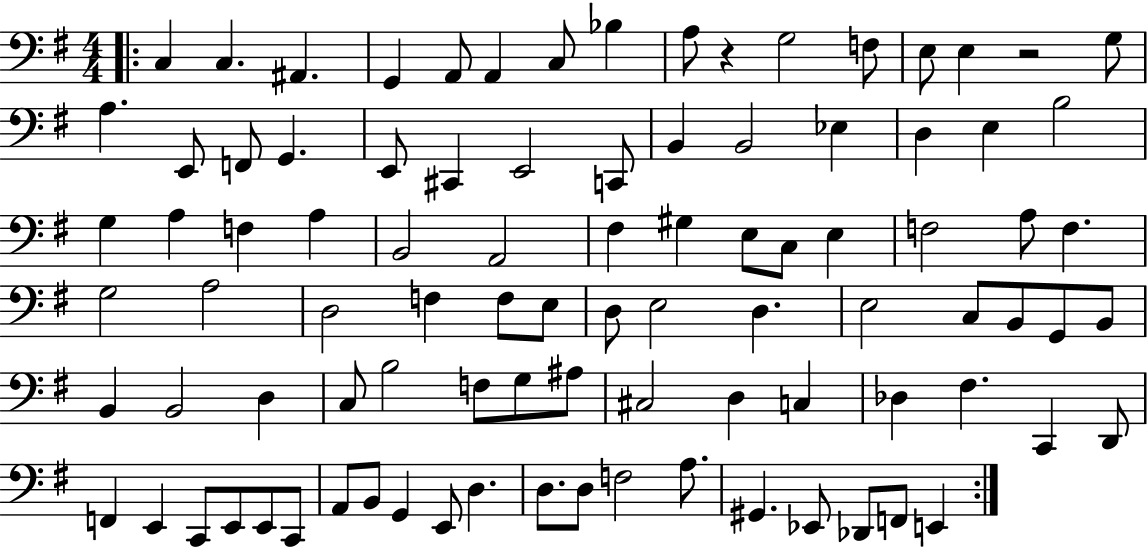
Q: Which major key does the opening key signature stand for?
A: G major